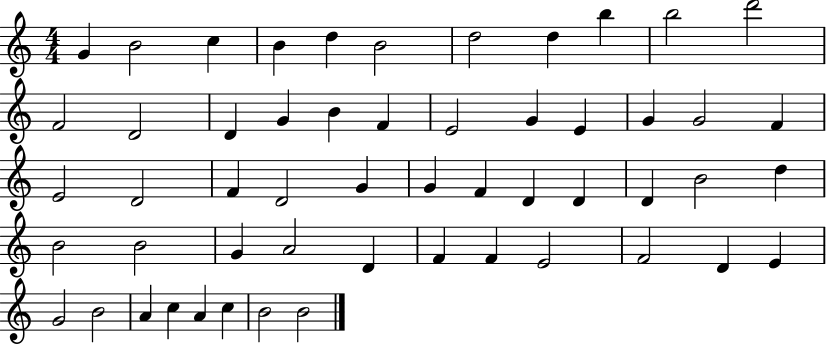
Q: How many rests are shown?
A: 0